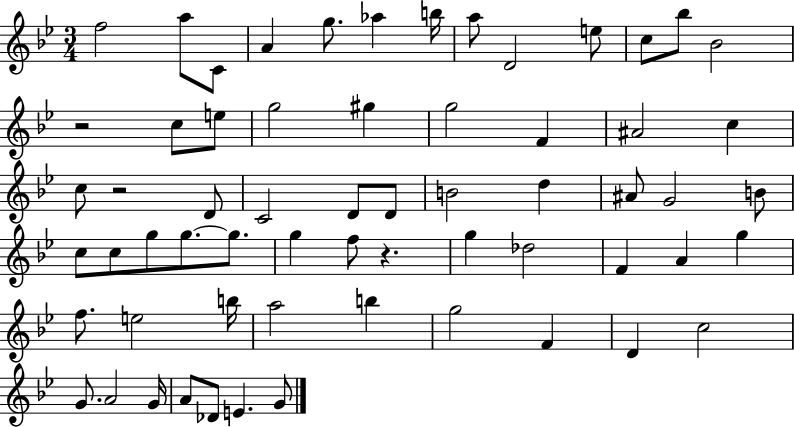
{
  \clef treble
  \numericTimeSignature
  \time 3/4
  \key bes \major
  f''2 a''8 c'8 | a'4 g''8. aes''4 b''16 | a''8 d'2 e''8 | c''8 bes''8 bes'2 | \break r2 c''8 e''8 | g''2 gis''4 | g''2 f'4 | ais'2 c''4 | \break c''8 r2 d'8 | c'2 d'8 d'8 | b'2 d''4 | ais'8 g'2 b'8 | \break c''8 c''8 g''8 g''8.~ g''8. | g''4 f''8 r4. | g''4 des''2 | f'4 a'4 g''4 | \break f''8. e''2 b''16 | a''2 b''4 | g''2 f'4 | d'4 c''2 | \break g'8. a'2 g'16 | a'8 des'8 e'4. g'8 | \bar "|."
}